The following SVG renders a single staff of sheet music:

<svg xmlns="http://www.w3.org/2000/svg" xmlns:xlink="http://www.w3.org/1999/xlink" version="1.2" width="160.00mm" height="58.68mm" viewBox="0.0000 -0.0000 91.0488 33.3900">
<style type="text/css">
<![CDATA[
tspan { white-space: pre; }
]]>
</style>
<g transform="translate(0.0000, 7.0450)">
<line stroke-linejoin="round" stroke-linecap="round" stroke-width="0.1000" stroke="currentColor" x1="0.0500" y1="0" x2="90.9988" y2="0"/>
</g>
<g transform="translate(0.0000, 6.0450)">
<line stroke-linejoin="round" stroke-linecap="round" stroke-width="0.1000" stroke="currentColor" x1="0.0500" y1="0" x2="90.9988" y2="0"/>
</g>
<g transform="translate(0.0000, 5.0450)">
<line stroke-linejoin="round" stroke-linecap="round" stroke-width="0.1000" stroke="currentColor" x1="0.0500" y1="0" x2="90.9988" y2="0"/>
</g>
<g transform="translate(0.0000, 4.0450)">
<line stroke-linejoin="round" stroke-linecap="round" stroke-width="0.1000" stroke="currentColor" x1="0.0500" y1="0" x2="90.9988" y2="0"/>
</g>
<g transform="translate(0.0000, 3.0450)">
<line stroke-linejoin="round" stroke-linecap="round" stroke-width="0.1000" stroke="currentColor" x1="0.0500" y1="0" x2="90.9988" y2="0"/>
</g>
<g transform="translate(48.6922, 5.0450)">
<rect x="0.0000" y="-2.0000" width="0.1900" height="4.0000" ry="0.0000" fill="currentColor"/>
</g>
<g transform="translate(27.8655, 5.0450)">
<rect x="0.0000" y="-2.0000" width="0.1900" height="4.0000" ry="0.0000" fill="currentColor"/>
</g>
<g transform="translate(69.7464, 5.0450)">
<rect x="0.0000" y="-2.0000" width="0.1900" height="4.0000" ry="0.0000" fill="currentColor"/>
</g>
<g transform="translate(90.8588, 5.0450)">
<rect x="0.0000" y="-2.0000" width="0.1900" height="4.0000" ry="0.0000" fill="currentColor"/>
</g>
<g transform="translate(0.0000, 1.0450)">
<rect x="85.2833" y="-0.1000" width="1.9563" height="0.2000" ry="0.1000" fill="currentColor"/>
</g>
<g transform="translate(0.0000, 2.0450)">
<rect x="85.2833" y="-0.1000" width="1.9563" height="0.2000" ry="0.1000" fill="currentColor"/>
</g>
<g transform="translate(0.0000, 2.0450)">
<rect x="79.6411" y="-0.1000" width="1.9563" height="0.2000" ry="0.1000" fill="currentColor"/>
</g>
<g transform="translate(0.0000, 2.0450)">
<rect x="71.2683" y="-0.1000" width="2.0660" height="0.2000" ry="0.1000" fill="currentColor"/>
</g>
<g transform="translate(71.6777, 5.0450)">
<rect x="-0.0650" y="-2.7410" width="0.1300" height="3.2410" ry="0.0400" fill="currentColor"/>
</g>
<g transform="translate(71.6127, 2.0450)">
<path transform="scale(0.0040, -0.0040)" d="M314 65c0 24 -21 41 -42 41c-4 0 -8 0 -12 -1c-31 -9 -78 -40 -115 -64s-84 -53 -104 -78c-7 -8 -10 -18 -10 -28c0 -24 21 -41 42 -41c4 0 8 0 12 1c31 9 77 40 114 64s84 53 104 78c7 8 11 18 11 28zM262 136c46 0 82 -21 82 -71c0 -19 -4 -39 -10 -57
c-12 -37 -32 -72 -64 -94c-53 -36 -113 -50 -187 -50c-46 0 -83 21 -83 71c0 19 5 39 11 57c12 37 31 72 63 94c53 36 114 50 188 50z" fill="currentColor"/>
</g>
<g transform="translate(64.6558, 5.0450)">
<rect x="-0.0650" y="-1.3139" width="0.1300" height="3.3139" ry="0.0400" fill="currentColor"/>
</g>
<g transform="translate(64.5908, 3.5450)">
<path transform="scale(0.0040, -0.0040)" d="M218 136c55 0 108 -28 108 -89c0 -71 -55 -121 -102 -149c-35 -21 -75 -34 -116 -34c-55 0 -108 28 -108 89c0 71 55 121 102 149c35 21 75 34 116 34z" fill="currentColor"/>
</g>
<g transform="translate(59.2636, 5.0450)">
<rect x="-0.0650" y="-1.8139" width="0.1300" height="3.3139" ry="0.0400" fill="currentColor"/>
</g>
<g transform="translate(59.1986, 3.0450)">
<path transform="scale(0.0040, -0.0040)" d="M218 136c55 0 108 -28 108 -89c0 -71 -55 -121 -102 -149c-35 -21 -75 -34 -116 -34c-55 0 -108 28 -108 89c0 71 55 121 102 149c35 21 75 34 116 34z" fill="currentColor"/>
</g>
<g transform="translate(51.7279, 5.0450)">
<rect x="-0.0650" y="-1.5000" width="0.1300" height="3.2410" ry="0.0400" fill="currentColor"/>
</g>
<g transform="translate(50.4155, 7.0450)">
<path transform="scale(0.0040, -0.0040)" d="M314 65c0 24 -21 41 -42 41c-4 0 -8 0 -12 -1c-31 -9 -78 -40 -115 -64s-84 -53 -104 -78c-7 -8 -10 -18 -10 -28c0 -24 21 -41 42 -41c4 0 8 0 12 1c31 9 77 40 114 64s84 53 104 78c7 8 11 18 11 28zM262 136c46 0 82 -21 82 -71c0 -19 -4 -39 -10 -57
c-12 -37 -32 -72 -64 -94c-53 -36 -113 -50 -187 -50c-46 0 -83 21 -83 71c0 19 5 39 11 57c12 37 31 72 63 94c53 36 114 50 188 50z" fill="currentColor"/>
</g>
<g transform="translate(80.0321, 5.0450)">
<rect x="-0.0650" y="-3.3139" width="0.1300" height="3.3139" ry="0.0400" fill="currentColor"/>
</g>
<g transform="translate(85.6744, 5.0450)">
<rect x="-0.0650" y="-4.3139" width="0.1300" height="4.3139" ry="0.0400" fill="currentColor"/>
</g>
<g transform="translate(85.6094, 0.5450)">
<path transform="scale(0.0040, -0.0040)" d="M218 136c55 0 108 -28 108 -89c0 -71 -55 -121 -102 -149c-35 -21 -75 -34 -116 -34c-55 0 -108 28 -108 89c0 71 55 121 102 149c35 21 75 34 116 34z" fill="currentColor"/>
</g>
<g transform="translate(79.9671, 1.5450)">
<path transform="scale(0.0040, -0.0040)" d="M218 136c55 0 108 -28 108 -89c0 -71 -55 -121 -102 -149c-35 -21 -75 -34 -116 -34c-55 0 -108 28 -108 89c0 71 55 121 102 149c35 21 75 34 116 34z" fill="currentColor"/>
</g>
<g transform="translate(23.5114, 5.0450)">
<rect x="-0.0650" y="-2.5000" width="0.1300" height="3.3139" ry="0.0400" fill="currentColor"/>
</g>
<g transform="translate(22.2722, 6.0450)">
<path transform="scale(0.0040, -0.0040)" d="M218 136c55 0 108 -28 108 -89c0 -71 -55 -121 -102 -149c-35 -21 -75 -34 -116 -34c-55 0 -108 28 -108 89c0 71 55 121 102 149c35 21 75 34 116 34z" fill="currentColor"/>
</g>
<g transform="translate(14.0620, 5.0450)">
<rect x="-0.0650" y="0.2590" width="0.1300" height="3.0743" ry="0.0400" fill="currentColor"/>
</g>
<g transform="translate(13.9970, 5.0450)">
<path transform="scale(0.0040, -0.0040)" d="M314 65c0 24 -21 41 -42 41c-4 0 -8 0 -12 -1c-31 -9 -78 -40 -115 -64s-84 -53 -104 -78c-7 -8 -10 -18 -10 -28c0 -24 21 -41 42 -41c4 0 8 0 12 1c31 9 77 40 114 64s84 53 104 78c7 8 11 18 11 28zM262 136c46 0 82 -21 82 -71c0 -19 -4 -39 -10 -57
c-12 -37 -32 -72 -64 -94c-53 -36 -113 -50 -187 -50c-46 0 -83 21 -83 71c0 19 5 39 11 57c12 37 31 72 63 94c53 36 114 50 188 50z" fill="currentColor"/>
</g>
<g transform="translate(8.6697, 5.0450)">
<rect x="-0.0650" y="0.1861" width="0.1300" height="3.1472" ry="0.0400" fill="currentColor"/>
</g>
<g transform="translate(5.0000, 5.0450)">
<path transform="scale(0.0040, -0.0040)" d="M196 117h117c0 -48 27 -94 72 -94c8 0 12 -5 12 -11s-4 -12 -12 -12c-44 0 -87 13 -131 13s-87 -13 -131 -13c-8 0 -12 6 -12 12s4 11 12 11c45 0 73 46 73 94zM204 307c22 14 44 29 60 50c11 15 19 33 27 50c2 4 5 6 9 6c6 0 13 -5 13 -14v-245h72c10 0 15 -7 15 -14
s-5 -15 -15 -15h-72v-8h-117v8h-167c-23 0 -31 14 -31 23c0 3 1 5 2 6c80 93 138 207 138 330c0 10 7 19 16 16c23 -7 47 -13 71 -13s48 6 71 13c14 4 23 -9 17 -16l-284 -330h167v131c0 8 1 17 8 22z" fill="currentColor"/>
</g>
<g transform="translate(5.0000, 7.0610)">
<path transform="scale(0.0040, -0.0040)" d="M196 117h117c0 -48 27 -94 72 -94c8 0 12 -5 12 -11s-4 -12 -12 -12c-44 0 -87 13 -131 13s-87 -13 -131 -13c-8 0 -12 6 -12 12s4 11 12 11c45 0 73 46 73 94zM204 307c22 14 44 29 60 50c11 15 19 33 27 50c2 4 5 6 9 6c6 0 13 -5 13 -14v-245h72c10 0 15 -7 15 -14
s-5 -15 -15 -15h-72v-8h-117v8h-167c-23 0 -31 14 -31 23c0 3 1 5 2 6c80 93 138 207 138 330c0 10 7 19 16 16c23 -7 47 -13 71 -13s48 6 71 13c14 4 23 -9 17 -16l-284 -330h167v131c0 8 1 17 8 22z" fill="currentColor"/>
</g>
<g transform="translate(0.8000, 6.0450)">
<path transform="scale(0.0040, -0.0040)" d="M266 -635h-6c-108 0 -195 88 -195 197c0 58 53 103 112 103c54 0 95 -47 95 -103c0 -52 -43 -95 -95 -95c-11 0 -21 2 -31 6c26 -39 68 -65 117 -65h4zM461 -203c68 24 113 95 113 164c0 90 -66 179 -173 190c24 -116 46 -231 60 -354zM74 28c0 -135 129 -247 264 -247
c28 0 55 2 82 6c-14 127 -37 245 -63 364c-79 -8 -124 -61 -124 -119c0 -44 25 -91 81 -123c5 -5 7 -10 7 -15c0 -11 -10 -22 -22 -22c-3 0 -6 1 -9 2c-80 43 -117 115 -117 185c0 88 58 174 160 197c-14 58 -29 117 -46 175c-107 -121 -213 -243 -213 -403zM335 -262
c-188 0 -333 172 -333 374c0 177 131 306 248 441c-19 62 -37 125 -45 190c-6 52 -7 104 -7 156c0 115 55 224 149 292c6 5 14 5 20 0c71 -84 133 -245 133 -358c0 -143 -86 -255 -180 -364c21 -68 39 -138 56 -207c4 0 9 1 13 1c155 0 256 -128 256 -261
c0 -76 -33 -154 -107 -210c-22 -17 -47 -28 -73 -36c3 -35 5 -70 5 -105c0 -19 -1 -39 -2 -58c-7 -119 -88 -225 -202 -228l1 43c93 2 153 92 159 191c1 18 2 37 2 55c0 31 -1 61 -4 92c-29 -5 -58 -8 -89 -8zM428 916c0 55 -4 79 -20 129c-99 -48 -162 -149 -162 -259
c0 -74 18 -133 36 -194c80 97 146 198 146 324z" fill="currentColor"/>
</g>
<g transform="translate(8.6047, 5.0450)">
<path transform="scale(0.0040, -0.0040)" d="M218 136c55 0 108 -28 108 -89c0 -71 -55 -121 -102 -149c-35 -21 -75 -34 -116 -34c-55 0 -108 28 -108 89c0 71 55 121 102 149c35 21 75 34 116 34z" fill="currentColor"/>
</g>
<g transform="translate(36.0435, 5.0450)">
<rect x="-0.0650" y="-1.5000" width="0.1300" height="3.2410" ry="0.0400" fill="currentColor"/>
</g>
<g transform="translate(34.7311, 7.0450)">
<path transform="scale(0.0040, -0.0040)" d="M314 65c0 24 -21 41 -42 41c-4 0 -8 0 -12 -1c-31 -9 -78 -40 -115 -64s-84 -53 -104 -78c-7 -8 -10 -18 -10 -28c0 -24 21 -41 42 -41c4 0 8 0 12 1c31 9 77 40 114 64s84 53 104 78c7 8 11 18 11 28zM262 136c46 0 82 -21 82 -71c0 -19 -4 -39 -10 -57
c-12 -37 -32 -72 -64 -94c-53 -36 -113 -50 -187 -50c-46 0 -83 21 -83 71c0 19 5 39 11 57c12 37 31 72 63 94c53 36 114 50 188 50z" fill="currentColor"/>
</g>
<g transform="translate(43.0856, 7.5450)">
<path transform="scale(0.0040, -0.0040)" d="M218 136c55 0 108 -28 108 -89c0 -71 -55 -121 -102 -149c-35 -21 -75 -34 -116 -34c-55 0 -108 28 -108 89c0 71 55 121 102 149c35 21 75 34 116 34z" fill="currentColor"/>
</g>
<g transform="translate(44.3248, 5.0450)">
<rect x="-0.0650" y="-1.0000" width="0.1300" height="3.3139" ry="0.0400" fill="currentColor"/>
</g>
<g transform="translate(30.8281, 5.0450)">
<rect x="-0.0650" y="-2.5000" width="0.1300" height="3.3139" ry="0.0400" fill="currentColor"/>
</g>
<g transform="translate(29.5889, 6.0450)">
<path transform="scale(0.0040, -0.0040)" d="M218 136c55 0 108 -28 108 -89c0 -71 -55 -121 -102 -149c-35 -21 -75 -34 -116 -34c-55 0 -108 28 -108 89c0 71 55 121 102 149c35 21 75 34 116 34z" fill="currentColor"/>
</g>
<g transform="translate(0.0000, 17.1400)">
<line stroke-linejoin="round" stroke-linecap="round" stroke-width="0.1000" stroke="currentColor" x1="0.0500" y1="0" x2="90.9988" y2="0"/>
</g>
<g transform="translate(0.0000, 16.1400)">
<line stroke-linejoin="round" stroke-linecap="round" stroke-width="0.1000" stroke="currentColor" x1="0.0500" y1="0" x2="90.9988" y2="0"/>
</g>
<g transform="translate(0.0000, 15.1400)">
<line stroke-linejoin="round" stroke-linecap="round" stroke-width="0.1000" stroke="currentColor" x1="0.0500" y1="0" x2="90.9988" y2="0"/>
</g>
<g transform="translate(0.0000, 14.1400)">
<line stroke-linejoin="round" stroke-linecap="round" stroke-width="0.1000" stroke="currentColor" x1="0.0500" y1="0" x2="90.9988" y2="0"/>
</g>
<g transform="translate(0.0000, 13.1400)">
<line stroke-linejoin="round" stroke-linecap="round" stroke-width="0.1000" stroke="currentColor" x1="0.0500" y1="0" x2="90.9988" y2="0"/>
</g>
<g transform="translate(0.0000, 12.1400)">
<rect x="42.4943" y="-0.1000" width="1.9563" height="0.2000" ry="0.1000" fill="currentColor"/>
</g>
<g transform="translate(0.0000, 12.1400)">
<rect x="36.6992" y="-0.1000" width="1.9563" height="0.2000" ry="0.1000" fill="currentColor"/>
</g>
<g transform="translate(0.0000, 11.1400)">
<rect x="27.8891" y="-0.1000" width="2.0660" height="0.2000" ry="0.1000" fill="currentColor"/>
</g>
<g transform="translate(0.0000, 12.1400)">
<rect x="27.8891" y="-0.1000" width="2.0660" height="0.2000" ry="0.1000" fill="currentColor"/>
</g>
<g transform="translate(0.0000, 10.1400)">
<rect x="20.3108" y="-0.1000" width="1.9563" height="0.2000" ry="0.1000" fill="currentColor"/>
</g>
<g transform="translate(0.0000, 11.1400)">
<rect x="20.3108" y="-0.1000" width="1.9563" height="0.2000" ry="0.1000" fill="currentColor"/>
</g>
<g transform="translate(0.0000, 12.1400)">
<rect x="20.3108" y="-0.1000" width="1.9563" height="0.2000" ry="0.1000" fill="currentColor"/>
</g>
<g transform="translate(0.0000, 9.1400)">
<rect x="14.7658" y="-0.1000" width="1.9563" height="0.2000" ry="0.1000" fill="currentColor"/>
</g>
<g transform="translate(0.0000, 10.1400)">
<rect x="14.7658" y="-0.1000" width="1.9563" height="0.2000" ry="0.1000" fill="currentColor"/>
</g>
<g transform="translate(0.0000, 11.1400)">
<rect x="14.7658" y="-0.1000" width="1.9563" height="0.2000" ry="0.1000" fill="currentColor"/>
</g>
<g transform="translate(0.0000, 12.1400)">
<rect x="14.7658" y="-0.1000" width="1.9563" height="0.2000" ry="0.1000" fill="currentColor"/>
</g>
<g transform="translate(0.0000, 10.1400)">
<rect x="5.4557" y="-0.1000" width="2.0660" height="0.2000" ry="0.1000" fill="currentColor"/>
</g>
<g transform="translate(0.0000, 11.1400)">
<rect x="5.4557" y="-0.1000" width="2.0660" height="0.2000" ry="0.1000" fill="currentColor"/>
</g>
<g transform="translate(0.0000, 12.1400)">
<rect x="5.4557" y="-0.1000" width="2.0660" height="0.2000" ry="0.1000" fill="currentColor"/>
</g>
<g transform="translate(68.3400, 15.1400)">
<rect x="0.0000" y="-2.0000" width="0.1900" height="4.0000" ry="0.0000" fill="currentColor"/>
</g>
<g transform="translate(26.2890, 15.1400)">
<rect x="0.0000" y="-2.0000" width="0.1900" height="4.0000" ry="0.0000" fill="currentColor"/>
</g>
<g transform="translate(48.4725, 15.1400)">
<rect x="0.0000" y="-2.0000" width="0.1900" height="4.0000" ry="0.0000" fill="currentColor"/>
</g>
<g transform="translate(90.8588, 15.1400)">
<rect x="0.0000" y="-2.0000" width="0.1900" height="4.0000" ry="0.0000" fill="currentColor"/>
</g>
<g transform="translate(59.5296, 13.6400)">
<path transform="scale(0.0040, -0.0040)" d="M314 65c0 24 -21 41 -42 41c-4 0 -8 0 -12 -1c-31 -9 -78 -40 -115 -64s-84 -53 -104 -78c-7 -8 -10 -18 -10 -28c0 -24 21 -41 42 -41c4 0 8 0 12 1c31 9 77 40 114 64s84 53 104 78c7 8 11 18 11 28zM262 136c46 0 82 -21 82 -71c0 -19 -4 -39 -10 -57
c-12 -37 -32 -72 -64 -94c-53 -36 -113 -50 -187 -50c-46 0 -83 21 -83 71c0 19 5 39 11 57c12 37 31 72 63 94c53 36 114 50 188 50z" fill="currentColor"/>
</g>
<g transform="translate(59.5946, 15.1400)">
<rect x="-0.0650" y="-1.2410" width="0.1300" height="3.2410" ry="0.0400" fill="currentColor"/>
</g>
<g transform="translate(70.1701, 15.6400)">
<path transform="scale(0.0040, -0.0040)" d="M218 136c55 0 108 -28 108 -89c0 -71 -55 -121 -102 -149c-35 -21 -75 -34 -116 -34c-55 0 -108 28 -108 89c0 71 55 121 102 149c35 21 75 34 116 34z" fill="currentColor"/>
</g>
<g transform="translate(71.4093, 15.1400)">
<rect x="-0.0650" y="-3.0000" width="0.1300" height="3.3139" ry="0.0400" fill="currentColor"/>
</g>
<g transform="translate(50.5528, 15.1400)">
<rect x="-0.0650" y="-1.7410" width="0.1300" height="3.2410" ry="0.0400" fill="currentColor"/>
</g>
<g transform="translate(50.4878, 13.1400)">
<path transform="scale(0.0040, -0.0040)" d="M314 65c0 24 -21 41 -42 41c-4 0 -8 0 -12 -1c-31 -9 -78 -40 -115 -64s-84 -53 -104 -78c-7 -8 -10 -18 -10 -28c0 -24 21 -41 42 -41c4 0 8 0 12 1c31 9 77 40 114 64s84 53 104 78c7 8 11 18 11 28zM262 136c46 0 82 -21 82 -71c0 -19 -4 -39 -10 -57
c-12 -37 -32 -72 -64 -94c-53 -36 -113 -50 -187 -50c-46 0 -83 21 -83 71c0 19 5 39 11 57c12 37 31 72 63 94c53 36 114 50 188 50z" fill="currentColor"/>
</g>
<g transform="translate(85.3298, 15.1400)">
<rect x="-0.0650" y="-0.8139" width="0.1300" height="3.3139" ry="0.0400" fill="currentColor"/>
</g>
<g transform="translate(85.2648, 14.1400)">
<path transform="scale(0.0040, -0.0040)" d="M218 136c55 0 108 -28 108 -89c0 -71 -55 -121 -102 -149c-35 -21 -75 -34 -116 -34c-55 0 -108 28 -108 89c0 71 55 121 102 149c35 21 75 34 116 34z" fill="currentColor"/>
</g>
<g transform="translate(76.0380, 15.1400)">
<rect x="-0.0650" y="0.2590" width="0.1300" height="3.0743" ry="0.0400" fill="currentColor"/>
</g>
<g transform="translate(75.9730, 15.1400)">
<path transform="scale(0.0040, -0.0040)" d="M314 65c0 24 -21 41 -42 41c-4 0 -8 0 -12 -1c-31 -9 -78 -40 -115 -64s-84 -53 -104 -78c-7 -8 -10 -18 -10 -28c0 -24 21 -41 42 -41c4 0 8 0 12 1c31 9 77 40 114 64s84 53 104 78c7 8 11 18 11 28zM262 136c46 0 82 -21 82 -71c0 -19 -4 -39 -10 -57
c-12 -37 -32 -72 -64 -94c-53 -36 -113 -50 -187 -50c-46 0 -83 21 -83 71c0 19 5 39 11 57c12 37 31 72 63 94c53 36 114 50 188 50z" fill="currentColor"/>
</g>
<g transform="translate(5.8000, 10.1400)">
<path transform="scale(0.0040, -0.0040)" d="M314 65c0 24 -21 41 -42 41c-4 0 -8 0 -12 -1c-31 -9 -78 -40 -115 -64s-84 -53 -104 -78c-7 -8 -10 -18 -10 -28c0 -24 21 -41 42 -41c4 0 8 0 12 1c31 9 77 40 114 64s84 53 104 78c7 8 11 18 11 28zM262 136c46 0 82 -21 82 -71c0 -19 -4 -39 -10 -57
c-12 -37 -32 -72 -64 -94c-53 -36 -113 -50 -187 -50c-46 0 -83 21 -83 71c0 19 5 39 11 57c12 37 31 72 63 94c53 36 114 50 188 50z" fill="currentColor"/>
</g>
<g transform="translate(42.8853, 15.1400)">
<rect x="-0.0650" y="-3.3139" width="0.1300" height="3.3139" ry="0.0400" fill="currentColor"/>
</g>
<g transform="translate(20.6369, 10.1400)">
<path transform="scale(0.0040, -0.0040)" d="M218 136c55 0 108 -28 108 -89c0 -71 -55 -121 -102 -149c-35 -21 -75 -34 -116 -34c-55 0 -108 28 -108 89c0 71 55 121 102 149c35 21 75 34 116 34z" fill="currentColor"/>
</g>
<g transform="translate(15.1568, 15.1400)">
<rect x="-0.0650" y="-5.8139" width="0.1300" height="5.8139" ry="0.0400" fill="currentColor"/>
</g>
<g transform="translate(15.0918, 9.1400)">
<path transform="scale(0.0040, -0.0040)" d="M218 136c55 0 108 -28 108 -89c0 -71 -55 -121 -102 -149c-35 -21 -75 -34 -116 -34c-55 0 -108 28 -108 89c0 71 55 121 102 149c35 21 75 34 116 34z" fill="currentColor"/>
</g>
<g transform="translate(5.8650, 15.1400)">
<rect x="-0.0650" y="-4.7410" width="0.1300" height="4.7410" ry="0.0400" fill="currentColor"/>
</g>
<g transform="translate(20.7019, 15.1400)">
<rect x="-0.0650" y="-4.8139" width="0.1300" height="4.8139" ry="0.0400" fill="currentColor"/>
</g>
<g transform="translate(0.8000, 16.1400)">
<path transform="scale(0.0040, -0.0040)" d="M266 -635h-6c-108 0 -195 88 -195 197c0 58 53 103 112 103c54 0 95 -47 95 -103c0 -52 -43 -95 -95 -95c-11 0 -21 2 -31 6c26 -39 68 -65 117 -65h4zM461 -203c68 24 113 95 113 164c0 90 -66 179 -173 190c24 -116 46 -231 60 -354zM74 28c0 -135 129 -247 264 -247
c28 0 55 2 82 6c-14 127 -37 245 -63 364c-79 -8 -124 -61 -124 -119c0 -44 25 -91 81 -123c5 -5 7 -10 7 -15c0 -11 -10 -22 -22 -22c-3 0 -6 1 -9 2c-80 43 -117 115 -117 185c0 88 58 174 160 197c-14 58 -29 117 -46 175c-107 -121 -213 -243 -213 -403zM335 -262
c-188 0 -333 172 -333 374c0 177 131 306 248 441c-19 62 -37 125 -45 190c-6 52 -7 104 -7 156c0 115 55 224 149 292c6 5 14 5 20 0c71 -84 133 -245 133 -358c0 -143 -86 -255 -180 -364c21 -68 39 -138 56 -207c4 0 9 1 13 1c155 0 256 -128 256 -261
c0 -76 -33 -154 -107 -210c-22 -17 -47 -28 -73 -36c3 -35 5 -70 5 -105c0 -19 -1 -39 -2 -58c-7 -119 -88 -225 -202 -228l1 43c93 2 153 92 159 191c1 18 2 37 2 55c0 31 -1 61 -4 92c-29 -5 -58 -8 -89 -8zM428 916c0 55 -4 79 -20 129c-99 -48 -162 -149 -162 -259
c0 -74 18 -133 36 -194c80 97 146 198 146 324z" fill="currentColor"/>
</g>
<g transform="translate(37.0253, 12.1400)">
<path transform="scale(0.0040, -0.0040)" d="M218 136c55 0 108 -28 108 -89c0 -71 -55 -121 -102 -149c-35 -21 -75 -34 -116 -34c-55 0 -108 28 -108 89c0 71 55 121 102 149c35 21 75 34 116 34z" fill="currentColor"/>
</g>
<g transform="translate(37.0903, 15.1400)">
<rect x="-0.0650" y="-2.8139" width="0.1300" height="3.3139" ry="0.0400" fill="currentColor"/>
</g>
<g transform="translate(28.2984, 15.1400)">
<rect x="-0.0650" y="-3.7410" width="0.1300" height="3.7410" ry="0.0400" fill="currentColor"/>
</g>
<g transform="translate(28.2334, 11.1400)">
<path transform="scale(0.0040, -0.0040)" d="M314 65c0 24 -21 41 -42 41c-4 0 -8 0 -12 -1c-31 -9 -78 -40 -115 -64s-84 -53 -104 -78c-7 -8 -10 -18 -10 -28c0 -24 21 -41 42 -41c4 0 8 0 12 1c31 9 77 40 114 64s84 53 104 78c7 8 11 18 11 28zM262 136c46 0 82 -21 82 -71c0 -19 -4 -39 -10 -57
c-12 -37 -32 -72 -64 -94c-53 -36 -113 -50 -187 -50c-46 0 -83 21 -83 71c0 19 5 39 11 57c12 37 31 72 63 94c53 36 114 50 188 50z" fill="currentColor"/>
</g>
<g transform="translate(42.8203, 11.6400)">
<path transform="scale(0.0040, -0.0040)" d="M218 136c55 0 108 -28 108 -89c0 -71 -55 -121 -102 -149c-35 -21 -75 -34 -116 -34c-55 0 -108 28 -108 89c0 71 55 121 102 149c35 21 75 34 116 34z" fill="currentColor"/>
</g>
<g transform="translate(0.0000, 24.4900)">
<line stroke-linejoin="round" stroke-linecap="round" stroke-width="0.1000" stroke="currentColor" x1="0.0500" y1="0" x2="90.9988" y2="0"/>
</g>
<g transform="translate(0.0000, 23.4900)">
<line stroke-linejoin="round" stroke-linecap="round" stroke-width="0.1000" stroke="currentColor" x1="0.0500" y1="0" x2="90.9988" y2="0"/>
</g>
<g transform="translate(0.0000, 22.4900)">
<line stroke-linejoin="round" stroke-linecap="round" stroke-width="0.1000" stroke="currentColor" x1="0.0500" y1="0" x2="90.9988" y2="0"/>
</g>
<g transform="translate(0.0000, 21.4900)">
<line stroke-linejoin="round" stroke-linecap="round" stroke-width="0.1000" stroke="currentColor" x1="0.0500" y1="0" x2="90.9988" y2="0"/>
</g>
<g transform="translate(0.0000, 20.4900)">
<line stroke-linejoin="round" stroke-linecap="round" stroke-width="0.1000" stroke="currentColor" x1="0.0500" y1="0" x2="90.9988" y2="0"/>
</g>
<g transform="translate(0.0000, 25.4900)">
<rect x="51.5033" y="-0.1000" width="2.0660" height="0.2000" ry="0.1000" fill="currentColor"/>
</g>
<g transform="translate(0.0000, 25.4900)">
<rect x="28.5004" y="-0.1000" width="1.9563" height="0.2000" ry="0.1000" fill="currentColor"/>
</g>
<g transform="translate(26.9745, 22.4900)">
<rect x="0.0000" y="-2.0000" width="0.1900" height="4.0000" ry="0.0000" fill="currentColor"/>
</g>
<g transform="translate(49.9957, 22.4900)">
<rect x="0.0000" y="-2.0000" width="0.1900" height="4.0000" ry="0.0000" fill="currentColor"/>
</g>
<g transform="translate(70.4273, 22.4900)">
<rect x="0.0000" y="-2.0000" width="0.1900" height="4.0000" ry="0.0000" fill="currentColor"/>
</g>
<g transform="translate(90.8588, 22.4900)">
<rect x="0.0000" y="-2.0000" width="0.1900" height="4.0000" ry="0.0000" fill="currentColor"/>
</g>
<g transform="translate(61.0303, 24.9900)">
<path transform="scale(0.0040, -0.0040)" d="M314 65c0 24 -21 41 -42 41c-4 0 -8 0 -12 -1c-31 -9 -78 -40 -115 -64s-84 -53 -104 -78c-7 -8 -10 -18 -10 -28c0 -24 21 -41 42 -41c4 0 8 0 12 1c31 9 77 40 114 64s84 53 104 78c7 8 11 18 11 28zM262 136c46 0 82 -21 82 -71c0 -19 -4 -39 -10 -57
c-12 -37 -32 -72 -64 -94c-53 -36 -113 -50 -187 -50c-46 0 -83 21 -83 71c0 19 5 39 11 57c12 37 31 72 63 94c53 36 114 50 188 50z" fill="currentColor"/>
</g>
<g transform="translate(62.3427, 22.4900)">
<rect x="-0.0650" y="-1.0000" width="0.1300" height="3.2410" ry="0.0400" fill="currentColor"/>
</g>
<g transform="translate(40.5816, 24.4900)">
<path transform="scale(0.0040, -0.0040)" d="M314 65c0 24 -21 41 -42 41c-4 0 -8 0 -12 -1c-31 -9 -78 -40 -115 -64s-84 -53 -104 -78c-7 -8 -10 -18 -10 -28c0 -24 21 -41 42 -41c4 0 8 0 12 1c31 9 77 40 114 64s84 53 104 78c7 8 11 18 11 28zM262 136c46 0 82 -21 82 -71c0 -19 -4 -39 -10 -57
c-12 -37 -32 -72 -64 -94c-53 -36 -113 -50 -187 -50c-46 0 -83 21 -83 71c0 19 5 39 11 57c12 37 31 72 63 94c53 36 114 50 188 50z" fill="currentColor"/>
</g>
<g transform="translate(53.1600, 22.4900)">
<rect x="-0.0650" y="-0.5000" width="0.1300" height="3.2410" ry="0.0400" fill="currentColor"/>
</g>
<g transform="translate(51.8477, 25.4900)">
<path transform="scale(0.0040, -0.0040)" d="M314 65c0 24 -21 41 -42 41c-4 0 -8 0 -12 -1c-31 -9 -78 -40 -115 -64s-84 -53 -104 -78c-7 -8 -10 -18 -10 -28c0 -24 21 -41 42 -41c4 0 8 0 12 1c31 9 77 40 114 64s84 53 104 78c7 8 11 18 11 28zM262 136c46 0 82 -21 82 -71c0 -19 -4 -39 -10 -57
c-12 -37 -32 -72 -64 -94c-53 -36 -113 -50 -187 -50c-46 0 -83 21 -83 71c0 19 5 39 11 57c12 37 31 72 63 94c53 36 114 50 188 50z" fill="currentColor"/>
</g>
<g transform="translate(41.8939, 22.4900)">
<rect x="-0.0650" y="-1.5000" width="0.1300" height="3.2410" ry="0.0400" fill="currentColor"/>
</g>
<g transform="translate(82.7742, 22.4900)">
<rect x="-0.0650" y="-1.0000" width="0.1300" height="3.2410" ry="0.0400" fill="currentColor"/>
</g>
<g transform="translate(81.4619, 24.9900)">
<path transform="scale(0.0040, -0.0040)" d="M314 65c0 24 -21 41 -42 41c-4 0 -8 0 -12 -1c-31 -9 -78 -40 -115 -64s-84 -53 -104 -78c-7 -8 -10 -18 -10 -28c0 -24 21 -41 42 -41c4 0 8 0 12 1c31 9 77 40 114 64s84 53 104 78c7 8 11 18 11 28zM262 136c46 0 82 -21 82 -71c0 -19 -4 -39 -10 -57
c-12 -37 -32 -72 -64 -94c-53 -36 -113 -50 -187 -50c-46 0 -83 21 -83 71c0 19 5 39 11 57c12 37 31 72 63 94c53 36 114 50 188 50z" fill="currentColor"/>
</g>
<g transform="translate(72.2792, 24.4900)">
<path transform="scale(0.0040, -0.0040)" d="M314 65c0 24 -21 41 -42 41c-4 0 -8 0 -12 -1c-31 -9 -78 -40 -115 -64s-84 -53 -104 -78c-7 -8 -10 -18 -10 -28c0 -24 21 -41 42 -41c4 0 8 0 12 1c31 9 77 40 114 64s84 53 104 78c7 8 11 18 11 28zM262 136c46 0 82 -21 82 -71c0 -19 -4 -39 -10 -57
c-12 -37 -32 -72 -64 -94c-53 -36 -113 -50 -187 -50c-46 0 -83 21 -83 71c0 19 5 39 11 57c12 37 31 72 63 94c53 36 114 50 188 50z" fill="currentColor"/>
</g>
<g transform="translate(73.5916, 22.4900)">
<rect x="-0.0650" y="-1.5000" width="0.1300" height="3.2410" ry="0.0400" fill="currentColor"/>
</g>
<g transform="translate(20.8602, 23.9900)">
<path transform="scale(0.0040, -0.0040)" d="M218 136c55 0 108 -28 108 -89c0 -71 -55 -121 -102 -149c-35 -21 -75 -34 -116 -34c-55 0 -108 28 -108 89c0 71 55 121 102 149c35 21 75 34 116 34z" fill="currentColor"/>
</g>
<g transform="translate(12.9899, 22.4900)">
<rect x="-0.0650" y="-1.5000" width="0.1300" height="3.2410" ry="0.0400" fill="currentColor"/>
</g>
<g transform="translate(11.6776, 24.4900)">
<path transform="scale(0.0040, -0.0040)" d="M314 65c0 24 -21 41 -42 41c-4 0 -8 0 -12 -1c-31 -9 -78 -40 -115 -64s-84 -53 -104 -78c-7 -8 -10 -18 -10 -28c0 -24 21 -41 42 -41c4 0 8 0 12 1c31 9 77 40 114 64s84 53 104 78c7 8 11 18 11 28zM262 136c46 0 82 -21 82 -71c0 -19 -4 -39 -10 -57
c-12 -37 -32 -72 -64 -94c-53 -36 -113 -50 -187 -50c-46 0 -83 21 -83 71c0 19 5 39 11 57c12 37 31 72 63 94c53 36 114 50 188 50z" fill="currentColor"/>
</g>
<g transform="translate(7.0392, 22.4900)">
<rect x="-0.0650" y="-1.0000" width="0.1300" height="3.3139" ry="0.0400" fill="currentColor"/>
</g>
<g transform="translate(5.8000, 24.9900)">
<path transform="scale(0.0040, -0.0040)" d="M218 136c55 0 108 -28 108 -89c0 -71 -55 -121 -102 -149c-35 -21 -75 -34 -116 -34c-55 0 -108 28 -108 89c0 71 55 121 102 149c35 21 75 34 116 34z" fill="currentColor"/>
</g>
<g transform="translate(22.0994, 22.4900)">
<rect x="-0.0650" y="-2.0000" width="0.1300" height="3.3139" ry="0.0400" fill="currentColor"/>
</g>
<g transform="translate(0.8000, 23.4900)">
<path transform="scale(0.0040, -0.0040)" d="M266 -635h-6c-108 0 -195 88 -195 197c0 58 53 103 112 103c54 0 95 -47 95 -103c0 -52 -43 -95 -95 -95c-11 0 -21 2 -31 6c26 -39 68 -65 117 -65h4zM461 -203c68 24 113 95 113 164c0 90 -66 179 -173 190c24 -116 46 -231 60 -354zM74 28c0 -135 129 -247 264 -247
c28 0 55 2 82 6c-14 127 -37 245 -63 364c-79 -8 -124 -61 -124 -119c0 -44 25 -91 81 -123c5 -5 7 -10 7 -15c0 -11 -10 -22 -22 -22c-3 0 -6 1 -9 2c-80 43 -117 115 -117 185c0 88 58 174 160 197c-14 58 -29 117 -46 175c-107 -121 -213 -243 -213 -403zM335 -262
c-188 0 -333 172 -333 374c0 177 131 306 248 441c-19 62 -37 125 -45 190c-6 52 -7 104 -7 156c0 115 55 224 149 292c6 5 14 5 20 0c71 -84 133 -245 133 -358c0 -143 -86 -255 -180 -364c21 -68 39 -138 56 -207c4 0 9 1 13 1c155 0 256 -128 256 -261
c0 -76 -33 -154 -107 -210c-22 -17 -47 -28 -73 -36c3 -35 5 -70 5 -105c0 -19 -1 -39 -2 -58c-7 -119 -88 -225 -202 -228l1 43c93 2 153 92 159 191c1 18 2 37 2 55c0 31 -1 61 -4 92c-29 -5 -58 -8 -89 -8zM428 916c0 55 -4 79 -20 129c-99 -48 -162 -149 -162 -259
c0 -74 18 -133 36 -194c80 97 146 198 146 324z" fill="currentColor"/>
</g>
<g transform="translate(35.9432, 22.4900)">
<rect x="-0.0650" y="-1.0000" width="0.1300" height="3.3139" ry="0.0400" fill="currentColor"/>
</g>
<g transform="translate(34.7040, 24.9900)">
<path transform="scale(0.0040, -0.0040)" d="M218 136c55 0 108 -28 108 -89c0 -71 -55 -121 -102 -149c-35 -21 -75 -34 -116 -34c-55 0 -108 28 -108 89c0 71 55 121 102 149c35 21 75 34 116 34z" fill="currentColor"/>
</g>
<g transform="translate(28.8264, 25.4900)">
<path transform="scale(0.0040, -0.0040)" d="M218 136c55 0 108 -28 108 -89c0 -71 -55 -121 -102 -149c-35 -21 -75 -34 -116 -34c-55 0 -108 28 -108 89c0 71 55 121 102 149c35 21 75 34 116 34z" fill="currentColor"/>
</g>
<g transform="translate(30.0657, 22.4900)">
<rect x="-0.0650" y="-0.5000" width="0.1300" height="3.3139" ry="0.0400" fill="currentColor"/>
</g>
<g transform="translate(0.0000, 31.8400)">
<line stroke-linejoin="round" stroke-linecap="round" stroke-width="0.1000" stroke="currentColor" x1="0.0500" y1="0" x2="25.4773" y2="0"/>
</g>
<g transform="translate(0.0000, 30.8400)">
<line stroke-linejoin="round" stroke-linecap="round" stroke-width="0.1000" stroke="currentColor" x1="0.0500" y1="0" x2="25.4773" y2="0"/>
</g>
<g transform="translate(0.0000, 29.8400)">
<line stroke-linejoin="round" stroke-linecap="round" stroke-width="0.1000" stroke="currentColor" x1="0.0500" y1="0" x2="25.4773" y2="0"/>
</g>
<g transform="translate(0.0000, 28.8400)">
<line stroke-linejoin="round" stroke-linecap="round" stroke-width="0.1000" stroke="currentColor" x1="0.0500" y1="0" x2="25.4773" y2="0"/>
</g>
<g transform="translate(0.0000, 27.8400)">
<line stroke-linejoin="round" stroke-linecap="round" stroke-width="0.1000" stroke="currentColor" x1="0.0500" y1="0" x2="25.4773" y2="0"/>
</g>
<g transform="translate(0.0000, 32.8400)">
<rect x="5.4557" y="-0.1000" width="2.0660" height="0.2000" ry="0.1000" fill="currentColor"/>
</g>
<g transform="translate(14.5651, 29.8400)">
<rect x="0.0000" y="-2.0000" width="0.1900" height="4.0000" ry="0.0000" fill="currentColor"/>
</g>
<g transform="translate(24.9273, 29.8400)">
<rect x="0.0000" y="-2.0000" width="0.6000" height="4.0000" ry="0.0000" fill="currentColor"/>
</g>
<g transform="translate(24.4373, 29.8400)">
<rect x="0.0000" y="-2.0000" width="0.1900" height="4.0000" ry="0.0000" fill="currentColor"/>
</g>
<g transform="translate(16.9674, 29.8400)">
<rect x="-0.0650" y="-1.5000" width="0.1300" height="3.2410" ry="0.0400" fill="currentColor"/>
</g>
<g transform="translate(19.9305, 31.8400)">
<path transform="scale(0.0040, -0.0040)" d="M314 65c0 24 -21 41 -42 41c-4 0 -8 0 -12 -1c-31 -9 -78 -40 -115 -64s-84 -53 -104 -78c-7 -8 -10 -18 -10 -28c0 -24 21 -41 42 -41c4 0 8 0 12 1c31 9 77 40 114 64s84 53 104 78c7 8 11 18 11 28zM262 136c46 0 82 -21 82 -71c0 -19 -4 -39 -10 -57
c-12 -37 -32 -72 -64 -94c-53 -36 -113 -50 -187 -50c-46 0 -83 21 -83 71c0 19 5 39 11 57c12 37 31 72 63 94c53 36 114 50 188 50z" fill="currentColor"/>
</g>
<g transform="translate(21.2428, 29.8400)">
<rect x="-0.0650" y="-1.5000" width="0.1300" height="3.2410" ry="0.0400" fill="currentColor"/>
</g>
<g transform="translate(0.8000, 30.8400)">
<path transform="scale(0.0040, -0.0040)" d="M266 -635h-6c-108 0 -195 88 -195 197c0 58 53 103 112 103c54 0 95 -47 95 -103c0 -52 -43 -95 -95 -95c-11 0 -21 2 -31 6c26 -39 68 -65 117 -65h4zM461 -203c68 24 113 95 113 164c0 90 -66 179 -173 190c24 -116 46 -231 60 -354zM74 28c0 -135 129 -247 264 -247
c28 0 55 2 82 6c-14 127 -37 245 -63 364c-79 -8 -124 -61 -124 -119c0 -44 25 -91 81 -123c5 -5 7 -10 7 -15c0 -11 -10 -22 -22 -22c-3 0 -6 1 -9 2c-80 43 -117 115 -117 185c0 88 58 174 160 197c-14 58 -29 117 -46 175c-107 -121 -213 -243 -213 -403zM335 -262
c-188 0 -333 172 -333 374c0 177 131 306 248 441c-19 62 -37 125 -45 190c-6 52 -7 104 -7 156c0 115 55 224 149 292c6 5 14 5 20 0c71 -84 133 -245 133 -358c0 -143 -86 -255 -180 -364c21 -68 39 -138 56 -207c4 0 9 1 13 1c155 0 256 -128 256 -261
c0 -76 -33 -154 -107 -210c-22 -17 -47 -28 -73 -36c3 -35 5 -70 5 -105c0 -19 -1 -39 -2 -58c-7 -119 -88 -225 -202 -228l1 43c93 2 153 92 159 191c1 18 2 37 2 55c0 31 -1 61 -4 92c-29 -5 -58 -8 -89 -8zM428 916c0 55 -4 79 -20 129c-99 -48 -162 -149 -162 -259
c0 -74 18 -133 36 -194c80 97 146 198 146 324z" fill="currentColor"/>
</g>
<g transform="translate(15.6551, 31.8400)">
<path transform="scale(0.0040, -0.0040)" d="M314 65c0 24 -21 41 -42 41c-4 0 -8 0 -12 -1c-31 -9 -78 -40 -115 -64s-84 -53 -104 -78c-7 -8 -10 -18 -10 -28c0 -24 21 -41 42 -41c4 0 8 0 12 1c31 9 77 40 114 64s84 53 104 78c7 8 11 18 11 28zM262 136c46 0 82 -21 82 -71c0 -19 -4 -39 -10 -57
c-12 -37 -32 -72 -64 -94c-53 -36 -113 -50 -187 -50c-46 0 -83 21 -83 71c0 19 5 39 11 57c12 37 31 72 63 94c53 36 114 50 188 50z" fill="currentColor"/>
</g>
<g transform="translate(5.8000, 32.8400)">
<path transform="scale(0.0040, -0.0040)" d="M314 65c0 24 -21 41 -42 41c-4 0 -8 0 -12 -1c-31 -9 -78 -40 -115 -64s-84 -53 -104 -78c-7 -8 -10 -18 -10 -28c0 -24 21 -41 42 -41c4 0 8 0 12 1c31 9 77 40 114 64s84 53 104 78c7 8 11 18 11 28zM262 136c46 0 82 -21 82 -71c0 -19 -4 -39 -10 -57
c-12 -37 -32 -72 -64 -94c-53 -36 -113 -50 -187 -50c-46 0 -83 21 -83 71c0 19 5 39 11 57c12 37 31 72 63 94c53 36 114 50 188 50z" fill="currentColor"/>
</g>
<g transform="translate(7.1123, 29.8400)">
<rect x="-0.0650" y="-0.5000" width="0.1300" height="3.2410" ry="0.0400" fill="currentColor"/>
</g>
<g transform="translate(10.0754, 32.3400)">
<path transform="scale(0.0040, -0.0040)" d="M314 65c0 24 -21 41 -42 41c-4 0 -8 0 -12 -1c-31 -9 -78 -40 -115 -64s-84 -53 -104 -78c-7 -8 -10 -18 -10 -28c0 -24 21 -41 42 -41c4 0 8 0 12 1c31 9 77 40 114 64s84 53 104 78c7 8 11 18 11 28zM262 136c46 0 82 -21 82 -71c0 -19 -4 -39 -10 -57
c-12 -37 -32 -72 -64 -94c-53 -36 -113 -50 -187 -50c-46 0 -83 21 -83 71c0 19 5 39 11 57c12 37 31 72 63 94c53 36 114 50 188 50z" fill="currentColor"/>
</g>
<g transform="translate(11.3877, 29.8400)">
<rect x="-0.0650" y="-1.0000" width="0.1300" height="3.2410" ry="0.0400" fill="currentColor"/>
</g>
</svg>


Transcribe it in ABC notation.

X:1
T:
M:4/4
L:1/8
K:C
B2 B4 G2 | G2 E4 D2 | E4 f2 e2 | a4 b2 d'2 |
e'4 g'2 e'2 | c'4 a2 b2 | f4 e4 | A2 B4 d2 |
D2 E4 F2 | C2 D2 E4 | C4 D4 | E4 D4 |
C4 D4 | E4 E4 |]